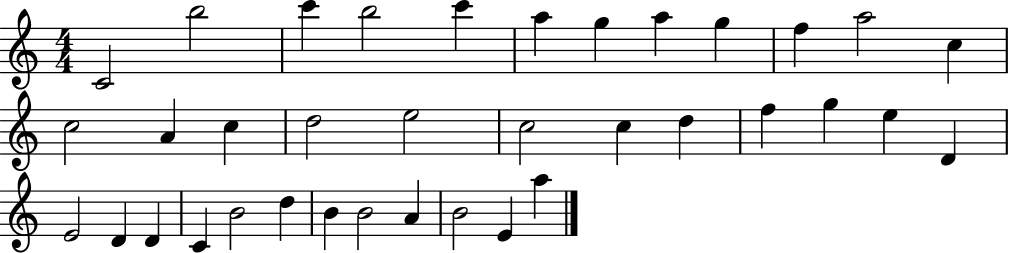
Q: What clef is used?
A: treble